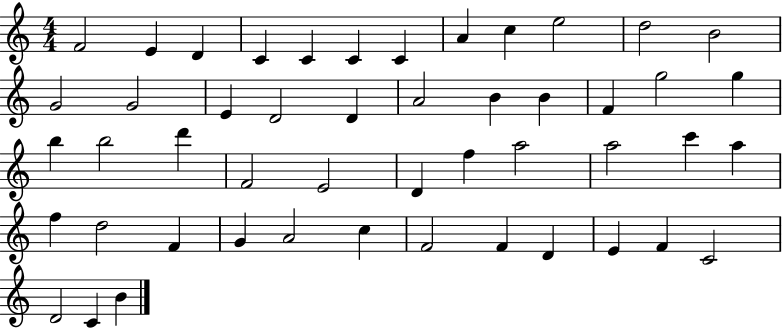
{
  \clef treble
  \numericTimeSignature
  \time 4/4
  \key c \major
  f'2 e'4 d'4 | c'4 c'4 c'4 c'4 | a'4 c''4 e''2 | d''2 b'2 | \break g'2 g'2 | e'4 d'2 d'4 | a'2 b'4 b'4 | f'4 g''2 g''4 | \break b''4 b''2 d'''4 | f'2 e'2 | d'4 f''4 a''2 | a''2 c'''4 a''4 | \break f''4 d''2 f'4 | g'4 a'2 c''4 | f'2 f'4 d'4 | e'4 f'4 c'2 | \break d'2 c'4 b'4 | \bar "|."
}